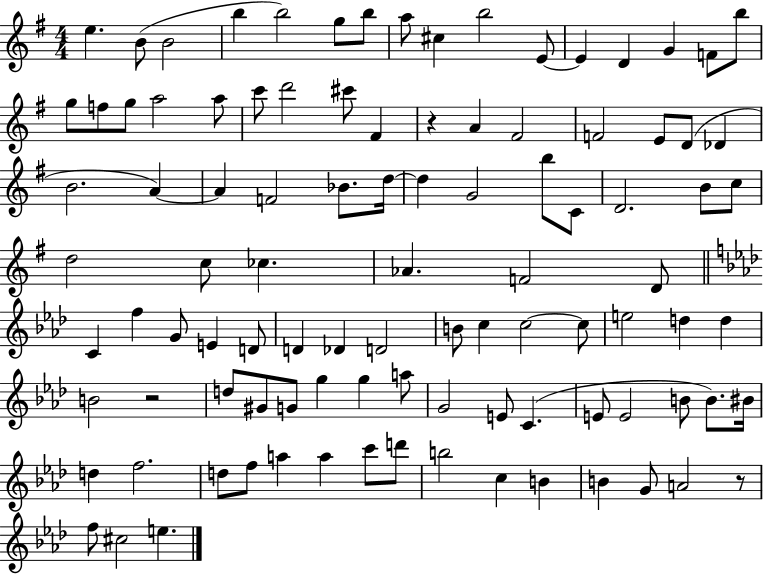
{
  \clef treble
  \numericTimeSignature
  \time 4/4
  \key g \major
  e''4. b'8( b'2 | b''4 b''2) g''8 b''8 | a''8 cis''4 b''2 e'8~ | e'4 d'4 g'4 f'8 b''8 | \break g''8 f''8 g''8 a''2 a''8 | c'''8 d'''2 cis'''8 fis'4 | r4 a'4 fis'2 | f'2 e'8 d'8( des'4 | \break b'2. a'4~) | a'4 f'2 bes'8. d''16~ | d''4 g'2 b''8 c'8 | d'2. b'8 c''8 | \break d''2 c''8 ces''4. | aes'4. f'2 d'8 | \bar "||" \break \key aes \major c'4 f''4 g'8 e'4 d'8 | d'4 des'4 d'2 | b'8 c''4 c''2~ c''8 | e''2 d''4 d''4 | \break b'2 r2 | d''8 gis'8 g'8 g''4 g''4 a''8 | g'2 e'8 c'4.( | e'8 e'2 b'8 b'8.) bis'16 | \break d''4 f''2. | d''8 f''8 a''4 a''4 c'''8 d'''8 | b''2 c''4 b'4 | b'4 g'8 a'2 r8 | \break f''8 cis''2 e''4. | \bar "|."
}